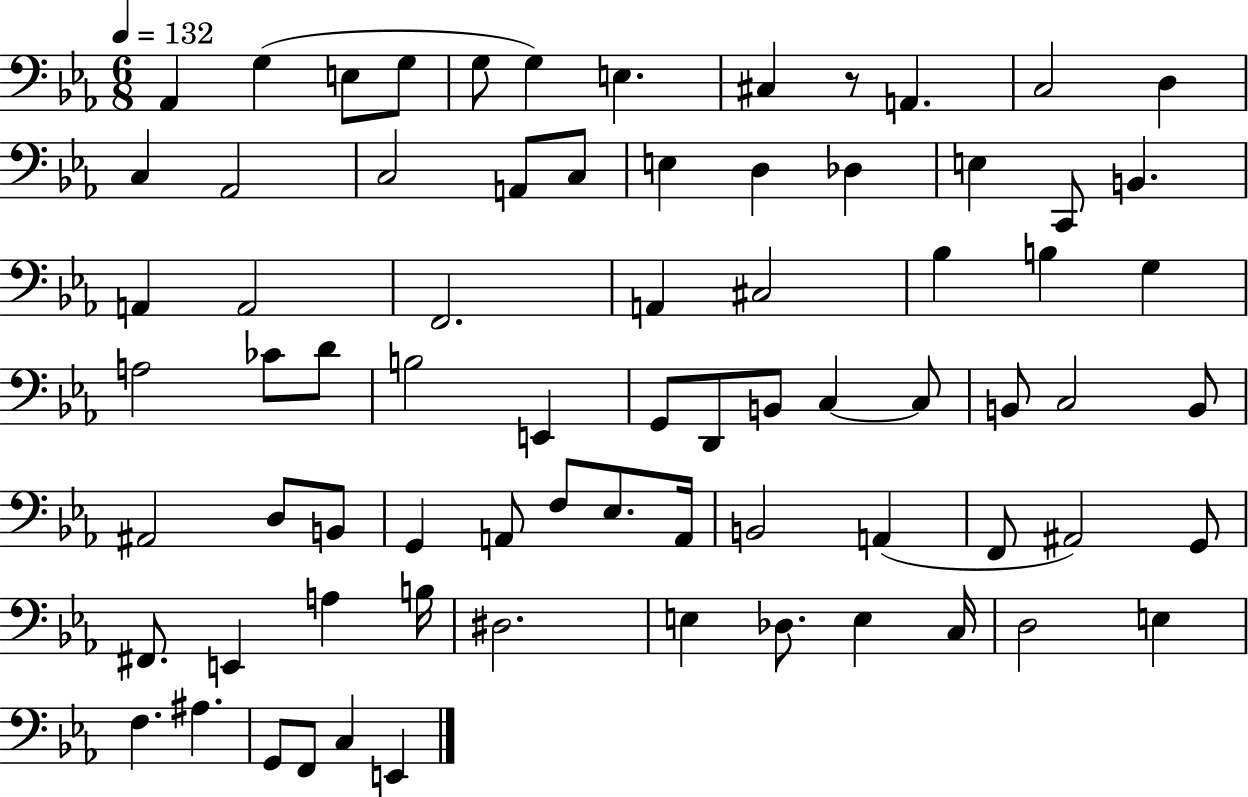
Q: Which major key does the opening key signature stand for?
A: Eb major